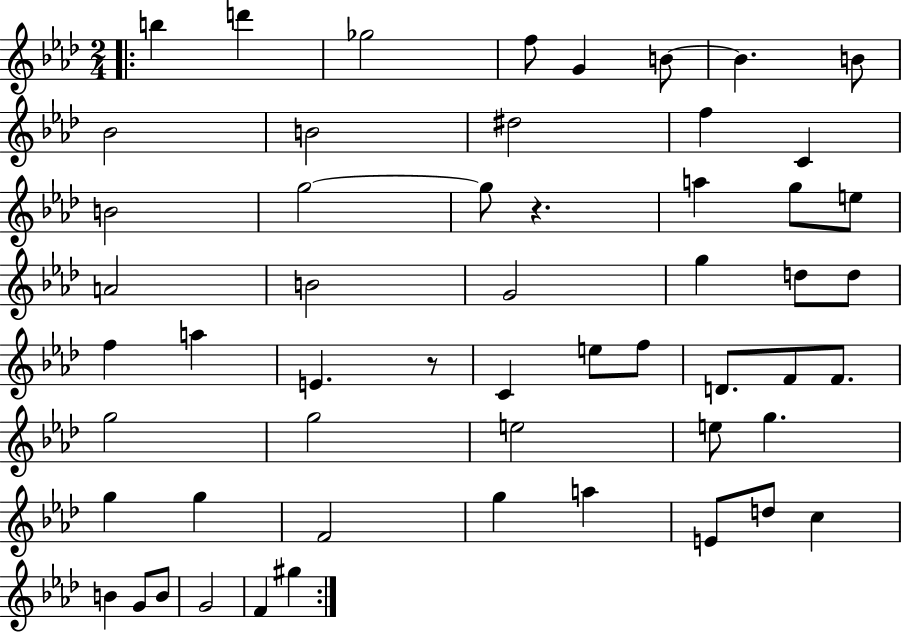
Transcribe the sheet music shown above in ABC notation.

X:1
T:
M:2/4
L:1/8
K:Ab
|: =b2 =d'2 | _g4 | f G2 =B- | =B3 =B |
B4 | =B4 | ^d4 | f2 C2 |
=B4 | g4- | g z3 | =a2 g =e |
=A4 | =B4 | G4 | g2 =d =d |
f2 =a2 | =E3 z | C2 =e f | =D3/2 F F3/2 |
g4 | g4 | =e4 | =e g3 |
g2 g2 | F4 | g2 =a2 | =E =d c2 |
=B2 G =B | G4 | F2 ^g2 :|